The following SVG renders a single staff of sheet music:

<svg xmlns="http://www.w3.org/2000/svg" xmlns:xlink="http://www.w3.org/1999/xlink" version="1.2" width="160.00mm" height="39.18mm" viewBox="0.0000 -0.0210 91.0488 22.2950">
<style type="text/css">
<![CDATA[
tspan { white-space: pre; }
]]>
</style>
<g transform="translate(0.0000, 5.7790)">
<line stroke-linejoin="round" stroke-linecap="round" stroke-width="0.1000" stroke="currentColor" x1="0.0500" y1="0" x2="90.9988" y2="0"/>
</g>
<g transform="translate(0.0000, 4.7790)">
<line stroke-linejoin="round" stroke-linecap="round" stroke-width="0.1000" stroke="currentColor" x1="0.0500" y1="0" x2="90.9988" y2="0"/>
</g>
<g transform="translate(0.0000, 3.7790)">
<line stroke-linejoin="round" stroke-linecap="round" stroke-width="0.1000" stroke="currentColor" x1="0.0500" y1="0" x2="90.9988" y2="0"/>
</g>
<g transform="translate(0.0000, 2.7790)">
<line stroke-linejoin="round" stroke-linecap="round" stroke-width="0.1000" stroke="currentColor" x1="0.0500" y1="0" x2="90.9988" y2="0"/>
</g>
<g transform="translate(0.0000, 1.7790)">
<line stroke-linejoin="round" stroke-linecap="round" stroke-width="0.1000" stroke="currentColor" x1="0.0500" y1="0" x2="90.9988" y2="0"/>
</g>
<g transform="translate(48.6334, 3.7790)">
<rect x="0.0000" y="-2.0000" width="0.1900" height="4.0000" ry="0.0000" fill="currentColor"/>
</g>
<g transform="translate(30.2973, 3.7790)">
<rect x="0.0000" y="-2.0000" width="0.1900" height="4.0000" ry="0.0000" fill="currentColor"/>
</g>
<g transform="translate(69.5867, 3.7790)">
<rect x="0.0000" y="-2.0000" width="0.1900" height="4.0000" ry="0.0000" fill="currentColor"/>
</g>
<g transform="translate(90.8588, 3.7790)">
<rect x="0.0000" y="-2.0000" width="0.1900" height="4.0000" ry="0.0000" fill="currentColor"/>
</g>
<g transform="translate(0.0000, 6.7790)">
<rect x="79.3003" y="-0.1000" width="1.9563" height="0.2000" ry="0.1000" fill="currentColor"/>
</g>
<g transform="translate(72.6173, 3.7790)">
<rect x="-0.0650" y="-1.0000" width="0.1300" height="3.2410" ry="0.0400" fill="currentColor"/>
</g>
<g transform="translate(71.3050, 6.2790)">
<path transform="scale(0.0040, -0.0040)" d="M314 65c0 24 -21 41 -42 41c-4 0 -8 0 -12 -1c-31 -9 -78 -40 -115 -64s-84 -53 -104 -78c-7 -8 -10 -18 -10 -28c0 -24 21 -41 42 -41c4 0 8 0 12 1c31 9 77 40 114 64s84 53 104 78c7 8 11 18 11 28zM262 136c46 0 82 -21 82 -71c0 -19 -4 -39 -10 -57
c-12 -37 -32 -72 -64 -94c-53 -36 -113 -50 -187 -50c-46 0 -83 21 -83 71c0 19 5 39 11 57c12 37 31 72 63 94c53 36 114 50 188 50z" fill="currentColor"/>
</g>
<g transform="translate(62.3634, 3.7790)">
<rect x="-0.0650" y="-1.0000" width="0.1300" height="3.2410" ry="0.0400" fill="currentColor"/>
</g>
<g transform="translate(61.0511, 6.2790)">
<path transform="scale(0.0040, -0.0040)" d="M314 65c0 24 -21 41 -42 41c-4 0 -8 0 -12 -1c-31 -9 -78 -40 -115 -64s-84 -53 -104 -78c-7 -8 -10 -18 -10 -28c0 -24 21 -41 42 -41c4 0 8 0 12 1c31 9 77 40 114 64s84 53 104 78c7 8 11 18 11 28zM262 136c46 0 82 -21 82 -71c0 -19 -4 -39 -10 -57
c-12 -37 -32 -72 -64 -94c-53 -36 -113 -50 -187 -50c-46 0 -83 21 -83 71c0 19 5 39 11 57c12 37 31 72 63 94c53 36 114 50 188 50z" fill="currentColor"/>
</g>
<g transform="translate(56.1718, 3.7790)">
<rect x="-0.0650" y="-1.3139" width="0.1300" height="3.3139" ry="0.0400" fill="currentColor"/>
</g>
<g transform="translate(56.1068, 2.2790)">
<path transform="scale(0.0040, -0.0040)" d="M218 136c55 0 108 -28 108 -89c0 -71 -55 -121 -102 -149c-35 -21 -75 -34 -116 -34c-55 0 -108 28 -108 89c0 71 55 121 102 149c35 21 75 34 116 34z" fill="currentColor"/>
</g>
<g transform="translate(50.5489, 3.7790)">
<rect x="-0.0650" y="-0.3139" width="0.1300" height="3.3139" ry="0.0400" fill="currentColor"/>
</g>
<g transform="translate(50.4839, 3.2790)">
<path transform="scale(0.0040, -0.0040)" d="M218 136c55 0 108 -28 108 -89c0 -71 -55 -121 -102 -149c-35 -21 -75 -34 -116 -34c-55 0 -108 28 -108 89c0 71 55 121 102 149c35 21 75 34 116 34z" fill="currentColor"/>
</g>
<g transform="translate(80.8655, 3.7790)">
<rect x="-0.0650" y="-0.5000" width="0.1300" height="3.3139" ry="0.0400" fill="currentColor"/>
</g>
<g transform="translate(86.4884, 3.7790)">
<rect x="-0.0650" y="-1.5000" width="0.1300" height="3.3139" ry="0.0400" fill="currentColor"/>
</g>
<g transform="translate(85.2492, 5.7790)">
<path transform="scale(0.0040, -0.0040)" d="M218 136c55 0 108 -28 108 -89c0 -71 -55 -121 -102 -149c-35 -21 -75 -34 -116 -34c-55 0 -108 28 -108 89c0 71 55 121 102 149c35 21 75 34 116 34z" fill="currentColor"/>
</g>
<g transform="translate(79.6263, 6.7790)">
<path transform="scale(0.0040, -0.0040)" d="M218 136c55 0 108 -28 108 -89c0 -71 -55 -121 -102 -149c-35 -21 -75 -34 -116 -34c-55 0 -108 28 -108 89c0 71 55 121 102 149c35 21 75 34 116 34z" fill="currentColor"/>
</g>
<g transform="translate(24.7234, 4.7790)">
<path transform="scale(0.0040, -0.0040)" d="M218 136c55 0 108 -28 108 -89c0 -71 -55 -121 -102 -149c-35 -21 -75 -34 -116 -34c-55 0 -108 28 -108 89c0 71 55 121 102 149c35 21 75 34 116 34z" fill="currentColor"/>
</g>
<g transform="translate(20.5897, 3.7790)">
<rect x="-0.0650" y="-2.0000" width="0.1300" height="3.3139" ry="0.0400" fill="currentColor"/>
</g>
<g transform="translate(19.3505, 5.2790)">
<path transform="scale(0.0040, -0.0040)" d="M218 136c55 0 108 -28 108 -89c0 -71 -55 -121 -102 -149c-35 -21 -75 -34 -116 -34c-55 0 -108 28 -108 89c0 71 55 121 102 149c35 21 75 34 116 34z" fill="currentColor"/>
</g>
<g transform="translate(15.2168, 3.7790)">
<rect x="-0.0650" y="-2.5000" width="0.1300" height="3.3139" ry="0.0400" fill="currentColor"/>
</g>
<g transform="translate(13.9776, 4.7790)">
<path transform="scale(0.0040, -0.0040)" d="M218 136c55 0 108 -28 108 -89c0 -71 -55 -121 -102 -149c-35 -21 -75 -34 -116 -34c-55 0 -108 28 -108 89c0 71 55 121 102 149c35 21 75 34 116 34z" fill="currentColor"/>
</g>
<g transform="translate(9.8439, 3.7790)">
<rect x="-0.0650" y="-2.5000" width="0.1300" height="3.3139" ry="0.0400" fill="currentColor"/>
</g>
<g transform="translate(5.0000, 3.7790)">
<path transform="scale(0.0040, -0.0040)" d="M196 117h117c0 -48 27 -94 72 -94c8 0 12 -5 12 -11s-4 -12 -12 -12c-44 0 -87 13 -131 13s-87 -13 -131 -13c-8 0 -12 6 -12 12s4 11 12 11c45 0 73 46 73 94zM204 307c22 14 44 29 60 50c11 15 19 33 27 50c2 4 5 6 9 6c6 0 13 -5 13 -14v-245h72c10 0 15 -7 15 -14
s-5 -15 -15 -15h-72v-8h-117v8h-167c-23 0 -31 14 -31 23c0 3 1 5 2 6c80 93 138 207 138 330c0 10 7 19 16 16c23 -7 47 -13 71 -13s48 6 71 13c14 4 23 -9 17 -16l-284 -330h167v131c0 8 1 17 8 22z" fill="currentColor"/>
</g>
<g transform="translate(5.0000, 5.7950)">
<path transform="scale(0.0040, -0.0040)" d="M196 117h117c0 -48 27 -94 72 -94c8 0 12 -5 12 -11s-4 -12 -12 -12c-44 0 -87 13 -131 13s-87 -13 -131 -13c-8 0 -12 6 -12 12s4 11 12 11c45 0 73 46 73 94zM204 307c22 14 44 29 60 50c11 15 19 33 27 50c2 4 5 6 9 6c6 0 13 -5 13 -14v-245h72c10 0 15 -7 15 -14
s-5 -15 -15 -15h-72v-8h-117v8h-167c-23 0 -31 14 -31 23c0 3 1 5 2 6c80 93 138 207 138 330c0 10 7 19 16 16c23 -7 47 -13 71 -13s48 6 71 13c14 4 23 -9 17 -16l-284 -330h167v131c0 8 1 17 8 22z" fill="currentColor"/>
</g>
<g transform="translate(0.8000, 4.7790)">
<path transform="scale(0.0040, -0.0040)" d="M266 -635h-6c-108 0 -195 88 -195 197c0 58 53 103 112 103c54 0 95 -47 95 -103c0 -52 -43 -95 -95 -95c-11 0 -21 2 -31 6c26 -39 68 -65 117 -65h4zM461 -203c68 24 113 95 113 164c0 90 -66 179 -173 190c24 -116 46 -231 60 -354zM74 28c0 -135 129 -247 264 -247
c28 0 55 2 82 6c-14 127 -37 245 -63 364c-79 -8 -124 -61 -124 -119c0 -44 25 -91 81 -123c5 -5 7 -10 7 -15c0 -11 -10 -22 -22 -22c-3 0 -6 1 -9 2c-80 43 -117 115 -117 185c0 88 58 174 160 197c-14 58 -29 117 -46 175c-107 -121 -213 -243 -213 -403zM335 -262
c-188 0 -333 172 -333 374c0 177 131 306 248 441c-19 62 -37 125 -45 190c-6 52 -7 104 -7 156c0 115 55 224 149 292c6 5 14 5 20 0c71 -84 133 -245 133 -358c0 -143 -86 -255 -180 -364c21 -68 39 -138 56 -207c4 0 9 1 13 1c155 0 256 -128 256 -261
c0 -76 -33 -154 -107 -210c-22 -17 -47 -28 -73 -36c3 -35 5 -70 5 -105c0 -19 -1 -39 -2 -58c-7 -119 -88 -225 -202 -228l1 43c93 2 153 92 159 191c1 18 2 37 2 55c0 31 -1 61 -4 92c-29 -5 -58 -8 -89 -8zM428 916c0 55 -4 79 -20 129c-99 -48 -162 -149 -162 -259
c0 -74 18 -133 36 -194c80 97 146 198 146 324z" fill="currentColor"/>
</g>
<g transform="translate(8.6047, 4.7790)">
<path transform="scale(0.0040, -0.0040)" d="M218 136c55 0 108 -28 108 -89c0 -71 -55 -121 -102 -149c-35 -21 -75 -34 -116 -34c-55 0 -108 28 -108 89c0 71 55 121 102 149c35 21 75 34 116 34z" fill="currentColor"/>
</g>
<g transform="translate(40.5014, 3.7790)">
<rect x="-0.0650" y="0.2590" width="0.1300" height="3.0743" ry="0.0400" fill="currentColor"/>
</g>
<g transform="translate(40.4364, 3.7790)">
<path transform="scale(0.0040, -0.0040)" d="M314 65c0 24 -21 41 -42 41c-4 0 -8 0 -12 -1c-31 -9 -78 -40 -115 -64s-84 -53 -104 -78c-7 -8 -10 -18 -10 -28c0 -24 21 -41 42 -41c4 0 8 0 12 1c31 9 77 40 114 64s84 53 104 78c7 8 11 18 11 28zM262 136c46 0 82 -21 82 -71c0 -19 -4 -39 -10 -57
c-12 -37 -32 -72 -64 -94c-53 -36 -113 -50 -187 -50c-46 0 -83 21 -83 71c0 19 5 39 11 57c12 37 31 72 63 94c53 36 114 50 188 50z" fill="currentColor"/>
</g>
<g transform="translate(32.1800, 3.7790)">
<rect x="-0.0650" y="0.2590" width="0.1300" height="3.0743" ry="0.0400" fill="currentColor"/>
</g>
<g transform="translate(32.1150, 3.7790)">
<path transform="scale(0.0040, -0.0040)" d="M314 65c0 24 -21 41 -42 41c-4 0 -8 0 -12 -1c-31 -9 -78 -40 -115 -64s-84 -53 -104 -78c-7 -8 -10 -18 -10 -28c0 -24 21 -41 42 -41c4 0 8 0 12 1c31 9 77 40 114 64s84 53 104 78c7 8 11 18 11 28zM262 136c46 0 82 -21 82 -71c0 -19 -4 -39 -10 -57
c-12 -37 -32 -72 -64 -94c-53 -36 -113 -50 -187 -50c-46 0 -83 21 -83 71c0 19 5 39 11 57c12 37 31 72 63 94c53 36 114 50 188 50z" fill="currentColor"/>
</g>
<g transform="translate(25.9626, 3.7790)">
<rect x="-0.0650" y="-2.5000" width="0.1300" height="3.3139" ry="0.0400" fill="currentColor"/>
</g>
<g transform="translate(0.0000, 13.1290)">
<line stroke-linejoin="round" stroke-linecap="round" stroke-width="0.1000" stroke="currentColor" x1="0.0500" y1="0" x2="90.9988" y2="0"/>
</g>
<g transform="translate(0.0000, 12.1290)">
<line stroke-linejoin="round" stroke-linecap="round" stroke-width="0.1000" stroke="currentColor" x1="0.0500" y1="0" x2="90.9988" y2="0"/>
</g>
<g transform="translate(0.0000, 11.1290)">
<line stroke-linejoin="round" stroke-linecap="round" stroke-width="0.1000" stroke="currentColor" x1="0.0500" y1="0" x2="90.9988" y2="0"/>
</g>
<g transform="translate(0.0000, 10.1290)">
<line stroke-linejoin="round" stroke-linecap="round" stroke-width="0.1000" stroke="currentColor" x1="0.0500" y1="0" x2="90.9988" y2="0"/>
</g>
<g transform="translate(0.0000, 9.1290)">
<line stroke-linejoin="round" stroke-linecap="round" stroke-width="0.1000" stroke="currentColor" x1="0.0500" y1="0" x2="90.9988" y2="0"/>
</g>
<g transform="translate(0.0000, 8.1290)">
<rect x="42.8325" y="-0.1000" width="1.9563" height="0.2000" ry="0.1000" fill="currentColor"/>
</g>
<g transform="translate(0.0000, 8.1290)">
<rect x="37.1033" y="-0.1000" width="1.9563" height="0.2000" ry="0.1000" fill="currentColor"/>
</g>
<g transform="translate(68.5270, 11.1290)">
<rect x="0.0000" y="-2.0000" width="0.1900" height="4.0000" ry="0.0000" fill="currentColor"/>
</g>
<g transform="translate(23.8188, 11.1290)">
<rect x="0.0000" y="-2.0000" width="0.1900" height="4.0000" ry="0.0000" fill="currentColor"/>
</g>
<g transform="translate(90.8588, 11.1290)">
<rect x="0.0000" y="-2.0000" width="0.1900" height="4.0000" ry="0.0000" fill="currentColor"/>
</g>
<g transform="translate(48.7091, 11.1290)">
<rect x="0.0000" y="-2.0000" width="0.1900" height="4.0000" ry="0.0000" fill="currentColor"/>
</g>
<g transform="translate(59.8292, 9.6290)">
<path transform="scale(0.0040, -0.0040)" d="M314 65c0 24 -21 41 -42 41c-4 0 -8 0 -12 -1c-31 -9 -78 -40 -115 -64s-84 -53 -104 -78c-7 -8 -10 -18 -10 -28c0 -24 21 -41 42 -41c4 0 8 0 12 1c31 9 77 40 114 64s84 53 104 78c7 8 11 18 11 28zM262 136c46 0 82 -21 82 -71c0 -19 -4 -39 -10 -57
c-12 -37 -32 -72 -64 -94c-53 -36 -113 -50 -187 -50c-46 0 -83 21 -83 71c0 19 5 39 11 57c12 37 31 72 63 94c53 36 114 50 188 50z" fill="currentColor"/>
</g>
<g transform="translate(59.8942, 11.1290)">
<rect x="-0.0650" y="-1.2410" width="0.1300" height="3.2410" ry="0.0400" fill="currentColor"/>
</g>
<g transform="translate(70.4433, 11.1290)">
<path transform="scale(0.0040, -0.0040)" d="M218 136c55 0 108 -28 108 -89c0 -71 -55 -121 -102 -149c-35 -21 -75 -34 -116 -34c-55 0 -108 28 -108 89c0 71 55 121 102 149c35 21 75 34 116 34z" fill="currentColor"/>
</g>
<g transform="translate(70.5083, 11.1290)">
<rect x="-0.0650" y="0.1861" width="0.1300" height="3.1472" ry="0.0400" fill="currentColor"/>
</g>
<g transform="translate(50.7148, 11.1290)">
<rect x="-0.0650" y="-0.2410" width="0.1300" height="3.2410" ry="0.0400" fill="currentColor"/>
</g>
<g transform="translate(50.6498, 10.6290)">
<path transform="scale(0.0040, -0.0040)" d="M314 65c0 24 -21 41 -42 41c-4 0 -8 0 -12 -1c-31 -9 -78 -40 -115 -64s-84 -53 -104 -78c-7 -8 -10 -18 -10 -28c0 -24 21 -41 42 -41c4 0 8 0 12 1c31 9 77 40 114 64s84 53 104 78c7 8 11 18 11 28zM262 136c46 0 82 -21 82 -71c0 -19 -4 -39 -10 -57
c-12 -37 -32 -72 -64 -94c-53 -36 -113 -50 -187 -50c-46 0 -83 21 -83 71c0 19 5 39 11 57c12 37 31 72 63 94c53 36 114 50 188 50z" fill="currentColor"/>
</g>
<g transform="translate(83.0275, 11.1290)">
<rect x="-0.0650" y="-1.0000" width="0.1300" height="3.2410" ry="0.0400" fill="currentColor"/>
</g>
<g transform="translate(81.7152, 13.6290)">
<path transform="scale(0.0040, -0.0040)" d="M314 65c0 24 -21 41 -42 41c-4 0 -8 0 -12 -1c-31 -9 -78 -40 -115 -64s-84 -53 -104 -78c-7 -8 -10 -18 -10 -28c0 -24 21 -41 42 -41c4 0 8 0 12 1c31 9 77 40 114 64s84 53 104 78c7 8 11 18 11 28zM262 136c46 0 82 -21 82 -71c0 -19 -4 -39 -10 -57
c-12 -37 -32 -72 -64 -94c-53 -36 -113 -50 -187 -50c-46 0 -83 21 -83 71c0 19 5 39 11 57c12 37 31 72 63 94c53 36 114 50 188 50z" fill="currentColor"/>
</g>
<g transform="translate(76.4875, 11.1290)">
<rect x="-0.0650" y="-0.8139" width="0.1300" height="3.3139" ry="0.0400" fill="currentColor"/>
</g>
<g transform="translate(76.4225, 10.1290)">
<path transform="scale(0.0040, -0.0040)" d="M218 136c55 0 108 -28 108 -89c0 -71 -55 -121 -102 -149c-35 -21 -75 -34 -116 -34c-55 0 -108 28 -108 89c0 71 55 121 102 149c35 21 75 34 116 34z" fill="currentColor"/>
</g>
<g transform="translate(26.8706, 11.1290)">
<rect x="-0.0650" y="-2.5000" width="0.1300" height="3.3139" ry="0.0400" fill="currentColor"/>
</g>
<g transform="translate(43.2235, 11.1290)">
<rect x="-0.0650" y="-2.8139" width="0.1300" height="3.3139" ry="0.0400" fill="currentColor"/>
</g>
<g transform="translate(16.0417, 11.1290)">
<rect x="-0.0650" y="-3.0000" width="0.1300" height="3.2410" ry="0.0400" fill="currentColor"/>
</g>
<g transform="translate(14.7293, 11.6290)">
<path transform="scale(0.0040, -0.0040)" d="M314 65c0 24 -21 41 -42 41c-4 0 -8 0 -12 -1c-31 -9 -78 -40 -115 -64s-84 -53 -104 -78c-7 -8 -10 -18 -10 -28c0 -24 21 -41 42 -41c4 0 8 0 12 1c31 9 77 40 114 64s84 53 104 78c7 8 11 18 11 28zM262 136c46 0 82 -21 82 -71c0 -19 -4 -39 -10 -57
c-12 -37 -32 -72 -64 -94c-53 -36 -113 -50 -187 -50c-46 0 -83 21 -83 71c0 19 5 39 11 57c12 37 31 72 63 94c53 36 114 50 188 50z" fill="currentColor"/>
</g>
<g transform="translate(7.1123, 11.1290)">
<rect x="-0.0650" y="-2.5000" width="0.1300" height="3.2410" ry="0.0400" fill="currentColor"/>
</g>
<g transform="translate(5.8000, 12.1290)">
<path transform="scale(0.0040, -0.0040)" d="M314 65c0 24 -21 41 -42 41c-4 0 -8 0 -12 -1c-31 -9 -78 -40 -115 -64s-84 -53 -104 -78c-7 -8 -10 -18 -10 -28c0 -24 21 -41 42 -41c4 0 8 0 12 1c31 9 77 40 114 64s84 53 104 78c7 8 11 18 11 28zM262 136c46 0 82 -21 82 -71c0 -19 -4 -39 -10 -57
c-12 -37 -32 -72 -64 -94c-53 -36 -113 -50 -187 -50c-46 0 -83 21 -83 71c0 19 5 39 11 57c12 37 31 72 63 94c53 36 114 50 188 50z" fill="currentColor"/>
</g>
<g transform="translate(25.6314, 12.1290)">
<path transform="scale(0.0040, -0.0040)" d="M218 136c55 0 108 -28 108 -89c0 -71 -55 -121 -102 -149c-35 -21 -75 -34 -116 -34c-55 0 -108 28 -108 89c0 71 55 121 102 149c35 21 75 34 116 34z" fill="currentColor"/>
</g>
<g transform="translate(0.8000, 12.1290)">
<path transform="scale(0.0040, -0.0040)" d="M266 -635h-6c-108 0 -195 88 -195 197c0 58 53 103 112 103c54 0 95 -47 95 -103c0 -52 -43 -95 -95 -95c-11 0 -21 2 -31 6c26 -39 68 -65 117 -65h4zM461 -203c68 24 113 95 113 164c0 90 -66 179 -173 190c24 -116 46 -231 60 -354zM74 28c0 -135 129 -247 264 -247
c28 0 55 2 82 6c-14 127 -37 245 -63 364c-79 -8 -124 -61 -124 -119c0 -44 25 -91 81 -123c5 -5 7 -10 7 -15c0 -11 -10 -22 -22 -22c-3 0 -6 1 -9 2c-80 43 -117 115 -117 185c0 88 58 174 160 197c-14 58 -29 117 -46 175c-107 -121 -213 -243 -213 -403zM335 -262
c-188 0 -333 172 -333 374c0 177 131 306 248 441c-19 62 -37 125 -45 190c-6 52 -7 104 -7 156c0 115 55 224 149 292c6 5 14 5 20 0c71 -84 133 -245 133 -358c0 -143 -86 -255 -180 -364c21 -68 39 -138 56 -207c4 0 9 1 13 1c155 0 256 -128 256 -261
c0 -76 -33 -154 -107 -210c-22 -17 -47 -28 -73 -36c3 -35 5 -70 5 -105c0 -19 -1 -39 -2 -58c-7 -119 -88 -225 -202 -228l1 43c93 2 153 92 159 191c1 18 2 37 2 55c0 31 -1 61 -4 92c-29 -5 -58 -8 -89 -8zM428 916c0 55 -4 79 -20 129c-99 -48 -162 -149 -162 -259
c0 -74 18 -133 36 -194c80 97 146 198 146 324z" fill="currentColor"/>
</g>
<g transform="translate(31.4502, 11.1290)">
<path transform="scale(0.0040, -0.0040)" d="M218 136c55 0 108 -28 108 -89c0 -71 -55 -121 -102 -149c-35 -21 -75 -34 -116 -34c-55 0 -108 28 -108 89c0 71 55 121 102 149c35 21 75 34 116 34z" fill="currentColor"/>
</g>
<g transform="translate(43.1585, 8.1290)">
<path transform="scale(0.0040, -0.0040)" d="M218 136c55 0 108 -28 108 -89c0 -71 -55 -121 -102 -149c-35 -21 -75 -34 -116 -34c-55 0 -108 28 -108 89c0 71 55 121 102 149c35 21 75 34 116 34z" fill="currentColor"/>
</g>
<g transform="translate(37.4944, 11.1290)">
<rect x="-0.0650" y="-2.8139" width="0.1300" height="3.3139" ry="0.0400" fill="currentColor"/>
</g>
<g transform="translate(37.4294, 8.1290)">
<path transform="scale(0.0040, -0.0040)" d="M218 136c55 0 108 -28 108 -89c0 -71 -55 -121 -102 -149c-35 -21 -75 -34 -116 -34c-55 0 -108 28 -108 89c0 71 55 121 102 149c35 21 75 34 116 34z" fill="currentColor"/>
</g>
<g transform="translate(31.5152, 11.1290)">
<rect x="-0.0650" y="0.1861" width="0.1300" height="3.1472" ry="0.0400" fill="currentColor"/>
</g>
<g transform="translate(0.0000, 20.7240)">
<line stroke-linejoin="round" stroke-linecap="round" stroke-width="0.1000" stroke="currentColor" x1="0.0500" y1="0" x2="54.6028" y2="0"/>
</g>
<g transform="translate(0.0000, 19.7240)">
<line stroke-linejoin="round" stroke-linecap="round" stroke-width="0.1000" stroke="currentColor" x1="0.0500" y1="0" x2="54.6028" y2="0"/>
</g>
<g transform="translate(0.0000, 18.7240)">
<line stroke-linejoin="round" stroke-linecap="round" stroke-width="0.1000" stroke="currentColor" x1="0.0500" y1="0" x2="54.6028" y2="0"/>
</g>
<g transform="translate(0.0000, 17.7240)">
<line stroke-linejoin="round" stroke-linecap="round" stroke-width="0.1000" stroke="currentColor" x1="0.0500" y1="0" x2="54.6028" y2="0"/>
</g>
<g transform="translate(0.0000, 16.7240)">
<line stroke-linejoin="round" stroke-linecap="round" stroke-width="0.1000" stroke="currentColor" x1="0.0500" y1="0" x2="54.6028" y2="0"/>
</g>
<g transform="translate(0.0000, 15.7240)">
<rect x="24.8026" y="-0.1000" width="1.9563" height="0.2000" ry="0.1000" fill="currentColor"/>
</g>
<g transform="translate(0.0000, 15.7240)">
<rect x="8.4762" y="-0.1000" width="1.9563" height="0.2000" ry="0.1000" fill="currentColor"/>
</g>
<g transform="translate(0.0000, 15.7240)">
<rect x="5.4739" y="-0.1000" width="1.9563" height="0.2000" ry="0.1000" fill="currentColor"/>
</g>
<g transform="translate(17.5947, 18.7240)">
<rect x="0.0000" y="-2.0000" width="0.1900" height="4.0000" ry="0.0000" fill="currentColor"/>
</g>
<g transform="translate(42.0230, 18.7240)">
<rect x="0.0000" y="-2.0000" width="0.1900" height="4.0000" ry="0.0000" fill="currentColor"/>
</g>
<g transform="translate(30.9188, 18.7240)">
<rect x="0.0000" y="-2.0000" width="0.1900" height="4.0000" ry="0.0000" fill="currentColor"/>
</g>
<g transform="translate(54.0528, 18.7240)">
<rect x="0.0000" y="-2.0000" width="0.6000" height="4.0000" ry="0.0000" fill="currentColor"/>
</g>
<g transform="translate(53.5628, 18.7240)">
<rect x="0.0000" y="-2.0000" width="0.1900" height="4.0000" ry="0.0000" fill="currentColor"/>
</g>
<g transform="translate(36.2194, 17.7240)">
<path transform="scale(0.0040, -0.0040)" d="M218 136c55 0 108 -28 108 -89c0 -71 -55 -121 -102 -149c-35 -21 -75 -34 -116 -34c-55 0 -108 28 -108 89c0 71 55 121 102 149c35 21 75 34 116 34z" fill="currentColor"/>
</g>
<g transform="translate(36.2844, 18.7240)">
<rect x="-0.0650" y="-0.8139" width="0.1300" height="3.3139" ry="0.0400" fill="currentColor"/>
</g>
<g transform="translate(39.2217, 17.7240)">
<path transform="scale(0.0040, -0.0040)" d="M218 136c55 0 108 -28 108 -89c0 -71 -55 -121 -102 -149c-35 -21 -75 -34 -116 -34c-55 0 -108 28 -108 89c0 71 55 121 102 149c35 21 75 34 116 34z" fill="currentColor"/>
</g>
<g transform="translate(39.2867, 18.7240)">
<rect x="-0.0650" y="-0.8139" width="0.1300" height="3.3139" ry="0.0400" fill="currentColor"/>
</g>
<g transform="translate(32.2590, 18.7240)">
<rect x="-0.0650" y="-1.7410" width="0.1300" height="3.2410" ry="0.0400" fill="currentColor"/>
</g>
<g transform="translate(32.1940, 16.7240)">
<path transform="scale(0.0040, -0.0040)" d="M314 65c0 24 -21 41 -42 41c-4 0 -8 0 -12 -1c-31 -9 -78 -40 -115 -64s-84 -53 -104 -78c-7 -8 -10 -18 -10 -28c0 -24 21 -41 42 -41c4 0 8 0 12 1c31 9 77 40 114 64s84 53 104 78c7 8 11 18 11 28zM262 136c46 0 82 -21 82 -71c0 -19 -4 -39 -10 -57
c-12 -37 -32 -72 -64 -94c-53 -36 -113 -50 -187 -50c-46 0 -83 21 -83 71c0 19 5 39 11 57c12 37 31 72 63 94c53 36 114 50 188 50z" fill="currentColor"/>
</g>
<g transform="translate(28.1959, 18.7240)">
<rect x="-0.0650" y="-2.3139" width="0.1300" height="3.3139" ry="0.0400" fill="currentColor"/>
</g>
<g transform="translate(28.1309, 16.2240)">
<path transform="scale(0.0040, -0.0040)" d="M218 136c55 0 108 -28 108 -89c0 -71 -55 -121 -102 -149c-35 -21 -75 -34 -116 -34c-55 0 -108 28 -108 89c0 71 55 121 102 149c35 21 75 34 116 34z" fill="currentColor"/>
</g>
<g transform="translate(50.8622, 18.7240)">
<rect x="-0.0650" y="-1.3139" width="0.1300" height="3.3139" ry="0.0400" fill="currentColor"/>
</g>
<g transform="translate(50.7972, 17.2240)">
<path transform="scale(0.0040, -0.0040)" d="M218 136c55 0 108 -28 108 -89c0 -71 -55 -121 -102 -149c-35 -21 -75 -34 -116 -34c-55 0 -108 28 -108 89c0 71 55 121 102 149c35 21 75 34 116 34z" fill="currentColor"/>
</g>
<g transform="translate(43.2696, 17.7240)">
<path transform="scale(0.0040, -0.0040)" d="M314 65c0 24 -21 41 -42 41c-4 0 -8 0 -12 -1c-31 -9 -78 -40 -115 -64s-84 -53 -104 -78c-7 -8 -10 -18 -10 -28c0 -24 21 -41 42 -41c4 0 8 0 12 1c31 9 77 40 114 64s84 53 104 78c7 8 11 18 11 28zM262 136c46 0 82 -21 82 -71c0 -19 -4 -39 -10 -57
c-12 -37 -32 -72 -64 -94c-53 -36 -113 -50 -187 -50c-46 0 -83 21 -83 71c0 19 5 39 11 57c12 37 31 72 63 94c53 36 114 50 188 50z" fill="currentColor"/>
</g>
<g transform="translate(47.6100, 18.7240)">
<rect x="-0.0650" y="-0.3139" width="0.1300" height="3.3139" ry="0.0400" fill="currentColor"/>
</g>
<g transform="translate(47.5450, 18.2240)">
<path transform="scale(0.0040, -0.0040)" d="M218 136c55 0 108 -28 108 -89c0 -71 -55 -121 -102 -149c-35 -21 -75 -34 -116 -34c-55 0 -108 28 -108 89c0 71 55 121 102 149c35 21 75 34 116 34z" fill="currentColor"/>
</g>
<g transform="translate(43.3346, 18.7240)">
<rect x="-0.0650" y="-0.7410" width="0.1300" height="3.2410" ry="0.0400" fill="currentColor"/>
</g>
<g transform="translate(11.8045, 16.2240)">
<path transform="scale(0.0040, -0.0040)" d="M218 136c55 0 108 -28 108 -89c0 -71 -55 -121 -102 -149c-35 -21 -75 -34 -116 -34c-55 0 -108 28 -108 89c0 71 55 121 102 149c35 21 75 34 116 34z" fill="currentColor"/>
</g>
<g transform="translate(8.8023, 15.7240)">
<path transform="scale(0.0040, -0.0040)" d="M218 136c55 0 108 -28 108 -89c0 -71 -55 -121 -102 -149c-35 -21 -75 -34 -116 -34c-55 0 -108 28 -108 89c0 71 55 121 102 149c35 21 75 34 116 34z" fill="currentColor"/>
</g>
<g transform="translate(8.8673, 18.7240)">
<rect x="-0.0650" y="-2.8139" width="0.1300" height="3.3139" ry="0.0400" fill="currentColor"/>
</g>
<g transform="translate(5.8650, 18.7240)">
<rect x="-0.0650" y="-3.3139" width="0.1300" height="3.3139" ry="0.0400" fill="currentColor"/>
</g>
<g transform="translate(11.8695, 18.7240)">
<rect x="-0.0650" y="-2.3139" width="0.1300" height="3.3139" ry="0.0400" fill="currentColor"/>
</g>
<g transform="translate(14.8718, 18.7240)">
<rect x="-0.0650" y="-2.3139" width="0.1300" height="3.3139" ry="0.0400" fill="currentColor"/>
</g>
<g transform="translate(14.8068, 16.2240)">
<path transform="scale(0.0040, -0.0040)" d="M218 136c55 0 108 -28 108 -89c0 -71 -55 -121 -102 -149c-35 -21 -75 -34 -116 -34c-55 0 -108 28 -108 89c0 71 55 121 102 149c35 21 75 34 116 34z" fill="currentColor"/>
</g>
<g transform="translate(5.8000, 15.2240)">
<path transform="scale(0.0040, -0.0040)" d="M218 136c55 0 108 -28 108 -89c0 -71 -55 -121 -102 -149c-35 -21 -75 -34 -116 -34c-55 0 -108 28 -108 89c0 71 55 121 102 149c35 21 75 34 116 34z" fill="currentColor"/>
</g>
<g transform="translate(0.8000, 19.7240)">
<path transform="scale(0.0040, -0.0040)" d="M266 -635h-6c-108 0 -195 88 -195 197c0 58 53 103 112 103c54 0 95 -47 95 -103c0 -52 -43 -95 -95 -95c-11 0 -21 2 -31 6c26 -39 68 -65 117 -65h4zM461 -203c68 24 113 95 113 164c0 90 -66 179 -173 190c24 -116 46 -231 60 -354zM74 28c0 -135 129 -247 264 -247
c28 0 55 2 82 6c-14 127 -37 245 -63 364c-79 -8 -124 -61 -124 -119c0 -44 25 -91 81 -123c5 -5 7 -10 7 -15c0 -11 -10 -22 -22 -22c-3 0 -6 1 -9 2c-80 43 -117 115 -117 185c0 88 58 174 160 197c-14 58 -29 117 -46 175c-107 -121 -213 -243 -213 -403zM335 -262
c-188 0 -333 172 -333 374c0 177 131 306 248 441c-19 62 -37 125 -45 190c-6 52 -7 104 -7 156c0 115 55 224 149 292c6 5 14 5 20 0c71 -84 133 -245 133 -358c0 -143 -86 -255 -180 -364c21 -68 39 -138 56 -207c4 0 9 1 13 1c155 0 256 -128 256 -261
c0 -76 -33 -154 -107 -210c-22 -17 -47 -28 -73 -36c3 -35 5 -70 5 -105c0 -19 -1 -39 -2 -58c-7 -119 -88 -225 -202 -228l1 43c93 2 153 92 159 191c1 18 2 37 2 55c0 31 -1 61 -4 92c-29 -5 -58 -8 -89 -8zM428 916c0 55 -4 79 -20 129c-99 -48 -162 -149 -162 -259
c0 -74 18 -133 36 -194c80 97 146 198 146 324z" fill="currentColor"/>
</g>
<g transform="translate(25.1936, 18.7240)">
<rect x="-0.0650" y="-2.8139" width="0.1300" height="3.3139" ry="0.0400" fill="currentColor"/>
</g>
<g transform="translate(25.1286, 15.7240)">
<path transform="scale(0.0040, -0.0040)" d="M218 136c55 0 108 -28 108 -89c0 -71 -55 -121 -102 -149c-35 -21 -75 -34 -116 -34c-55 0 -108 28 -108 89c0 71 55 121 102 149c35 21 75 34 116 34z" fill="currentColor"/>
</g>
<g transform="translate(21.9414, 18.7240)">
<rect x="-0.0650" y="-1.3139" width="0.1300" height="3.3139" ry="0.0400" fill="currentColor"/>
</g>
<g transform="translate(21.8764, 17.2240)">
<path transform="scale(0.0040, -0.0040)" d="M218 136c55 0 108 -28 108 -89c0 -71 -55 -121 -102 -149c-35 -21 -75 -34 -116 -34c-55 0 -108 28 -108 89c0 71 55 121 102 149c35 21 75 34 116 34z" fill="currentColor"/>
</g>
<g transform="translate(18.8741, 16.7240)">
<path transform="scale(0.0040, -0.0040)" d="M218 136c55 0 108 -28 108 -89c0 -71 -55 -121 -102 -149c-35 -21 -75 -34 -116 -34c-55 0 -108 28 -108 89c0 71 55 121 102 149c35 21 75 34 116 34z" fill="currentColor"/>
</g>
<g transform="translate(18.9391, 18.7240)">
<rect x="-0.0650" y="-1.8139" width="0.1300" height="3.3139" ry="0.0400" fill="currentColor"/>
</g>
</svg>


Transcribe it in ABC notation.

X:1
T:
M:4/4
L:1/8
K:C
G2 G2 F2 G2 | B4 B4 | c2 e2 D4 | D4 C2 E2 |
G4 A4 | G2 B2 a2 a2 | c4 e4 | B2 d2 D4 |
b2 a2 g2 g2 | f2 e2 a2 g2 | f4 d2 d2 | d4 c2 e2 |]